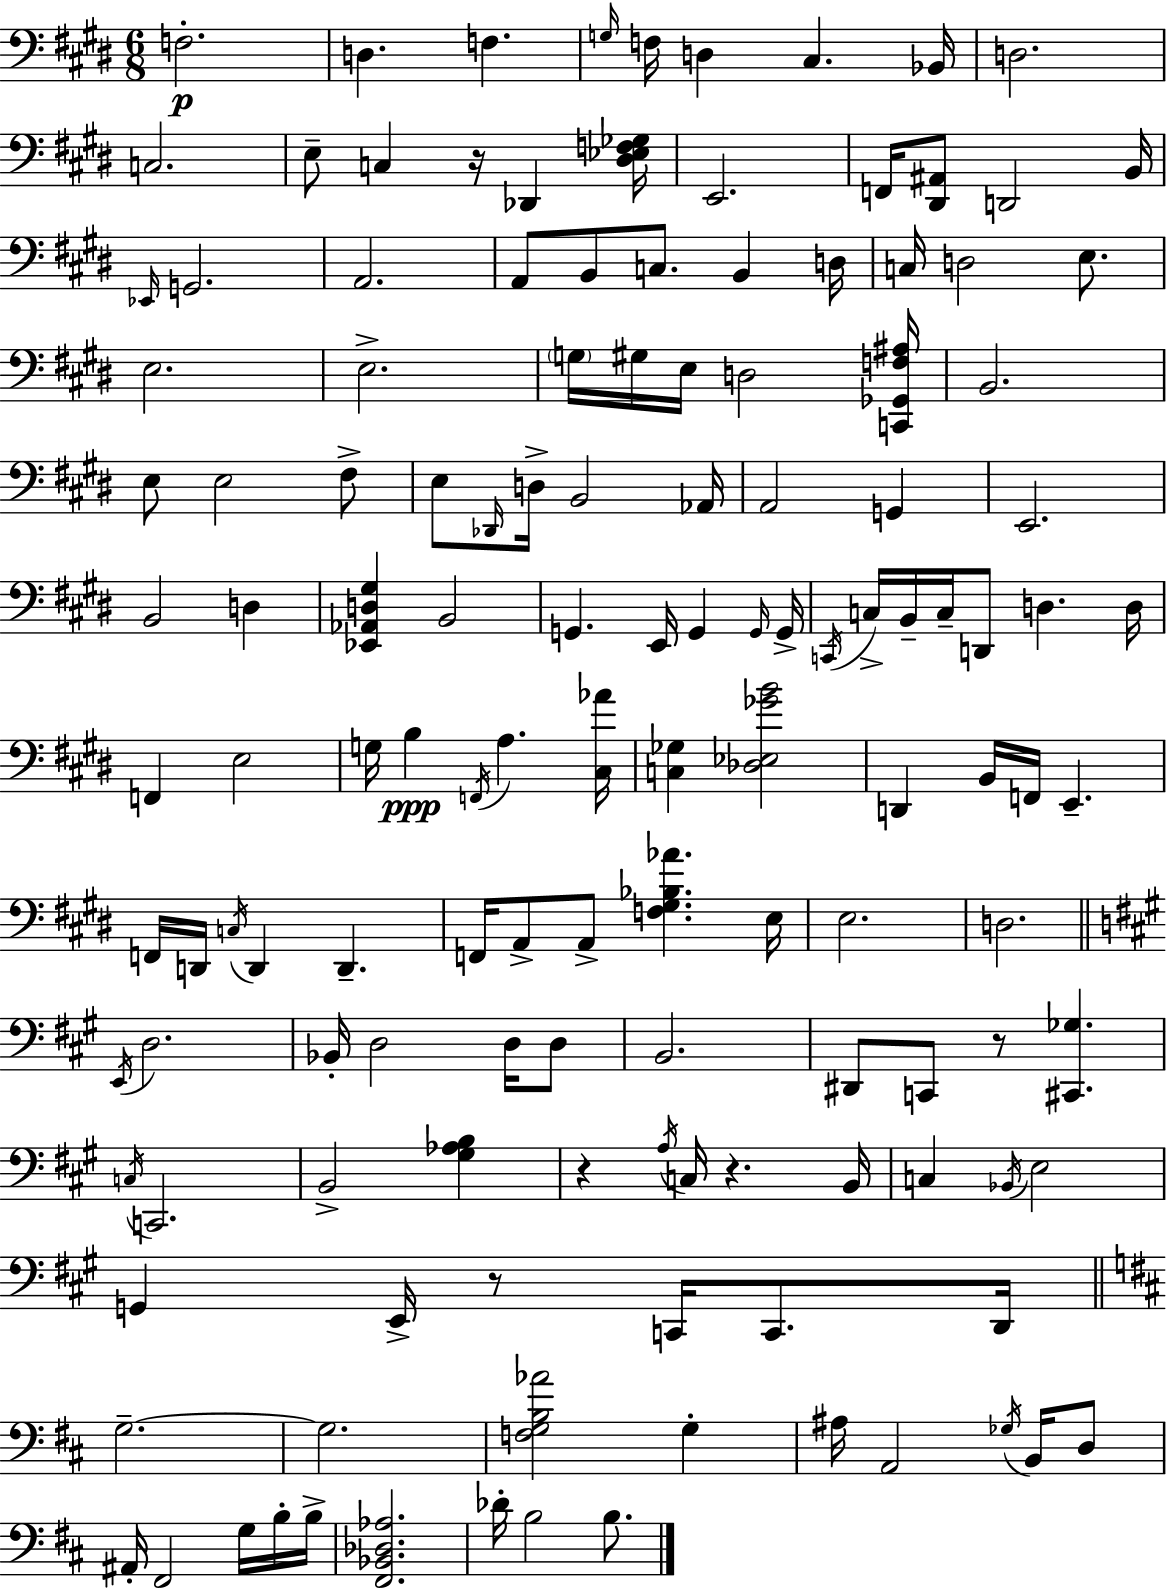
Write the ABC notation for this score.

X:1
T:
M:6/8
L:1/8
K:E clef=bass
!p!.=F,6 | =D,3 =F,3 | {=G,/2} =F,/2 =D,2 C,3 _B,,/2 | =D,6 |
=C,6 | !tenuto!E, =C,2 z/2 _D,,2 [^D,_E,=F,_G,]/2 | E,,6 | =F,,/2 [D,,^A,,] =D,,4 B,,/2 |
{_E,,/2} =G,,6 | A,,6 | A,, B,, =C,3/2 B,,2 =D,/2 | =C,/2 =D,4 E,3/2 |
E,6 | !accent!E,6 | =G,/2 ^G,/2 E,/2 =D,4 [=C,,_G,,=F,^A,]/2 | B,,6 |
E, E,4 !accent!F, | E, {_D,,/2} !accent!=D,/2 B,,4 _A,,/2 | A,,4 =G,,2 | E,,6 |
B,,4 =D,2 | [_E,,_A,,=D,G,]2 B,,4 | =G,,3 E,,/2 =G,,2 {=G,,/2} !accent!=G,,/2 | {/=C,,/2} !accent!=C,/2 !tenuto!B,,/2 !tenuto!=C,/2 =D,, =D,3 =D,/2 |
=F,,2 E,4 | =G,/2 !ppp!B,2 {/=F,,/2} A,3 [C,_A]/2 | [=C,_G,]2 [_D,_E,_GB]4 | =D,,2 B,,/2 =F,,/2 !tenuto!E,,3 |
=F,,/2 =D,,/2 {/=C,/2} =D,,2 !tenuto!=D,,3 | =F,,/2 !accent!A,, !accent!A,, [=F,G,_B,_A]3 E,/2 | E,6 | =D,6 ||
K:A clef=bass
{/E,,/2} D,6 | ._B,,/2 D,4 D,/2 D, | B,,6 | ^D,, =C,, z [^C,,_G,]3 |
{/=C,/2} =C,,6 | !accent!B,,4 [G,_A,B,]2 | z2 {/A,/2} =C,/2 z3 B,,/2 | =C,2 {/_B,,/2} E,4 |
=G,,2 !accent!E,,/2 z =C,,/2 =C,,3/2 D,,/2 ||
K:D clef=bass
!tenuto!G,6- | G,6 | [=F,G,B,_A]4 .G,2 | ^A,/2 =A,,4 {/_G,/2} B,,/2 D, |
.^A,,/2 F,,4 G,/2 .B,/2 !accent!B,/2 | [F,,_B,,_D,_A,]6 | ._D/2 B,4 B,3/2 |]